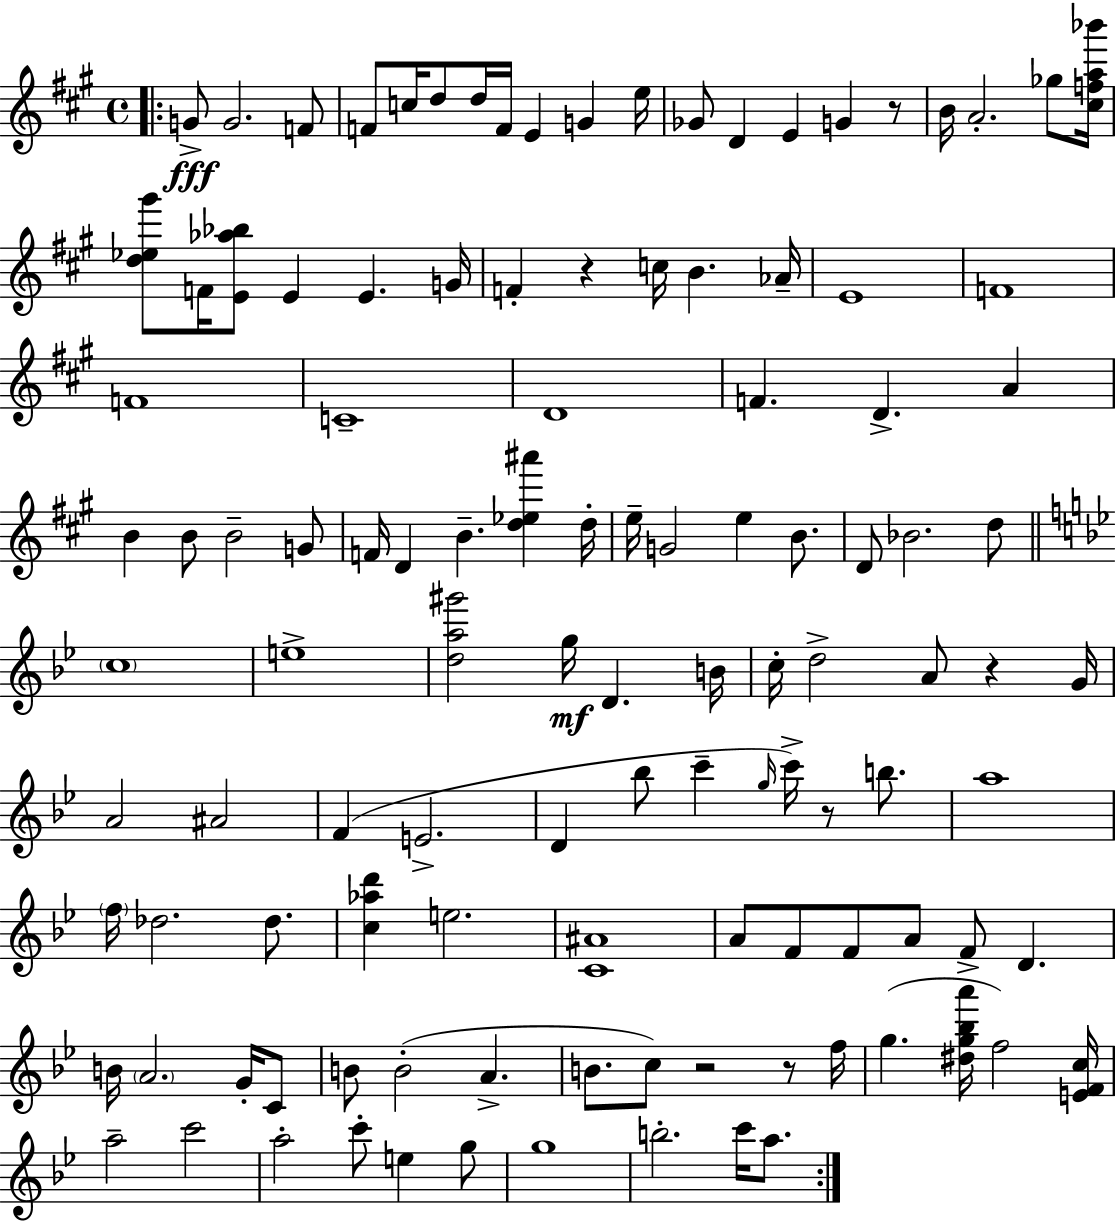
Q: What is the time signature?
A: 4/4